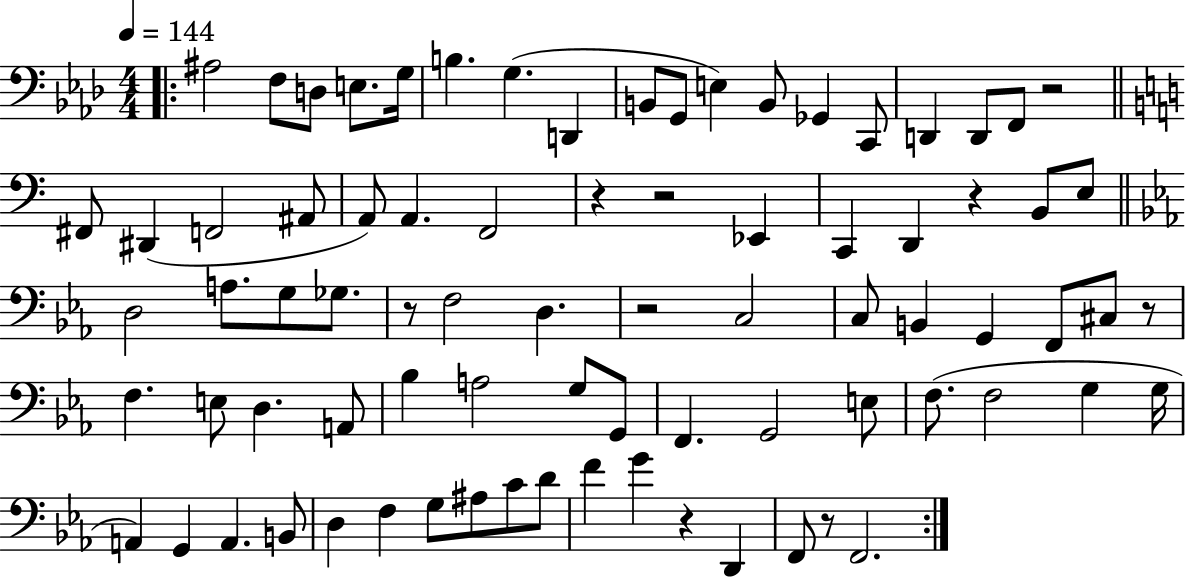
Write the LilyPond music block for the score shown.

{
  \clef bass
  \numericTimeSignature
  \time 4/4
  \key aes \major
  \tempo 4 = 144
  \repeat volta 2 { \bar ".|:" ais2 f8 d8 e8. g16 | b4. g4.( d,4 | b,8 g,8 e4) b,8 ges,4 c,8 | d,4 d,8 f,8 r2 | \break \bar "||" \break \key c \major fis,8 dis,4( f,2 ais,8 | a,8) a,4. f,2 | r4 r2 ees,4 | c,4 d,4 r4 b,8 e8 | \break \bar "||" \break \key ees \major d2 a8. g8 ges8. | r8 f2 d4. | r2 c2 | c8 b,4 g,4 f,8 cis8 r8 | \break f4. e8 d4. a,8 | bes4 a2 g8 g,8 | f,4. g,2 e8 | f8.( f2 g4 g16 | \break a,4) g,4 a,4. b,8 | d4 f4 g8 ais8 c'8 d'8 | f'4 g'4 r4 d,4 | f,8 r8 f,2. | \break }
}